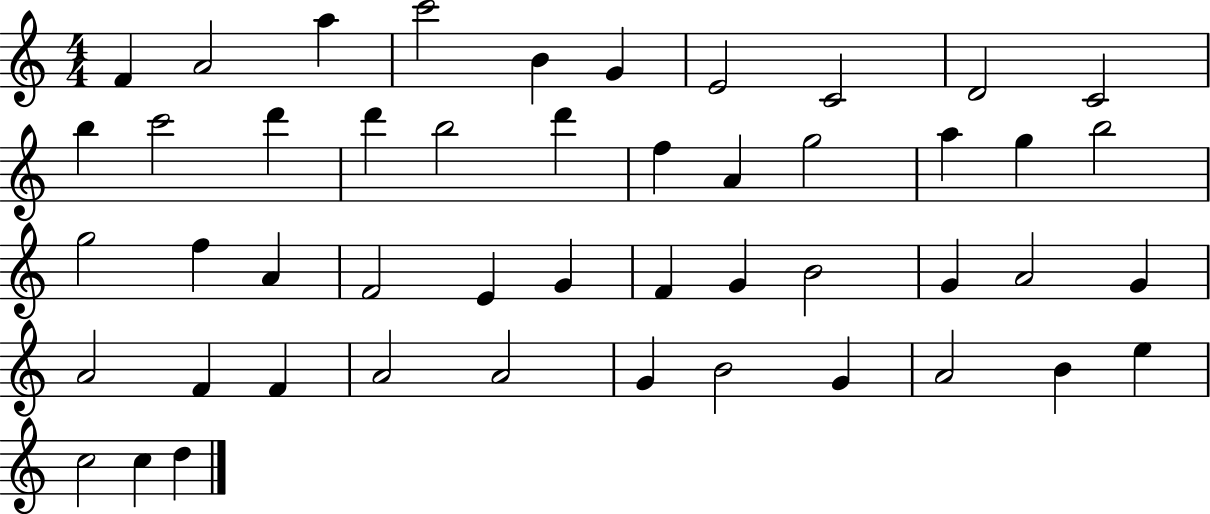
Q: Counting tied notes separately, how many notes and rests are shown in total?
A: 48